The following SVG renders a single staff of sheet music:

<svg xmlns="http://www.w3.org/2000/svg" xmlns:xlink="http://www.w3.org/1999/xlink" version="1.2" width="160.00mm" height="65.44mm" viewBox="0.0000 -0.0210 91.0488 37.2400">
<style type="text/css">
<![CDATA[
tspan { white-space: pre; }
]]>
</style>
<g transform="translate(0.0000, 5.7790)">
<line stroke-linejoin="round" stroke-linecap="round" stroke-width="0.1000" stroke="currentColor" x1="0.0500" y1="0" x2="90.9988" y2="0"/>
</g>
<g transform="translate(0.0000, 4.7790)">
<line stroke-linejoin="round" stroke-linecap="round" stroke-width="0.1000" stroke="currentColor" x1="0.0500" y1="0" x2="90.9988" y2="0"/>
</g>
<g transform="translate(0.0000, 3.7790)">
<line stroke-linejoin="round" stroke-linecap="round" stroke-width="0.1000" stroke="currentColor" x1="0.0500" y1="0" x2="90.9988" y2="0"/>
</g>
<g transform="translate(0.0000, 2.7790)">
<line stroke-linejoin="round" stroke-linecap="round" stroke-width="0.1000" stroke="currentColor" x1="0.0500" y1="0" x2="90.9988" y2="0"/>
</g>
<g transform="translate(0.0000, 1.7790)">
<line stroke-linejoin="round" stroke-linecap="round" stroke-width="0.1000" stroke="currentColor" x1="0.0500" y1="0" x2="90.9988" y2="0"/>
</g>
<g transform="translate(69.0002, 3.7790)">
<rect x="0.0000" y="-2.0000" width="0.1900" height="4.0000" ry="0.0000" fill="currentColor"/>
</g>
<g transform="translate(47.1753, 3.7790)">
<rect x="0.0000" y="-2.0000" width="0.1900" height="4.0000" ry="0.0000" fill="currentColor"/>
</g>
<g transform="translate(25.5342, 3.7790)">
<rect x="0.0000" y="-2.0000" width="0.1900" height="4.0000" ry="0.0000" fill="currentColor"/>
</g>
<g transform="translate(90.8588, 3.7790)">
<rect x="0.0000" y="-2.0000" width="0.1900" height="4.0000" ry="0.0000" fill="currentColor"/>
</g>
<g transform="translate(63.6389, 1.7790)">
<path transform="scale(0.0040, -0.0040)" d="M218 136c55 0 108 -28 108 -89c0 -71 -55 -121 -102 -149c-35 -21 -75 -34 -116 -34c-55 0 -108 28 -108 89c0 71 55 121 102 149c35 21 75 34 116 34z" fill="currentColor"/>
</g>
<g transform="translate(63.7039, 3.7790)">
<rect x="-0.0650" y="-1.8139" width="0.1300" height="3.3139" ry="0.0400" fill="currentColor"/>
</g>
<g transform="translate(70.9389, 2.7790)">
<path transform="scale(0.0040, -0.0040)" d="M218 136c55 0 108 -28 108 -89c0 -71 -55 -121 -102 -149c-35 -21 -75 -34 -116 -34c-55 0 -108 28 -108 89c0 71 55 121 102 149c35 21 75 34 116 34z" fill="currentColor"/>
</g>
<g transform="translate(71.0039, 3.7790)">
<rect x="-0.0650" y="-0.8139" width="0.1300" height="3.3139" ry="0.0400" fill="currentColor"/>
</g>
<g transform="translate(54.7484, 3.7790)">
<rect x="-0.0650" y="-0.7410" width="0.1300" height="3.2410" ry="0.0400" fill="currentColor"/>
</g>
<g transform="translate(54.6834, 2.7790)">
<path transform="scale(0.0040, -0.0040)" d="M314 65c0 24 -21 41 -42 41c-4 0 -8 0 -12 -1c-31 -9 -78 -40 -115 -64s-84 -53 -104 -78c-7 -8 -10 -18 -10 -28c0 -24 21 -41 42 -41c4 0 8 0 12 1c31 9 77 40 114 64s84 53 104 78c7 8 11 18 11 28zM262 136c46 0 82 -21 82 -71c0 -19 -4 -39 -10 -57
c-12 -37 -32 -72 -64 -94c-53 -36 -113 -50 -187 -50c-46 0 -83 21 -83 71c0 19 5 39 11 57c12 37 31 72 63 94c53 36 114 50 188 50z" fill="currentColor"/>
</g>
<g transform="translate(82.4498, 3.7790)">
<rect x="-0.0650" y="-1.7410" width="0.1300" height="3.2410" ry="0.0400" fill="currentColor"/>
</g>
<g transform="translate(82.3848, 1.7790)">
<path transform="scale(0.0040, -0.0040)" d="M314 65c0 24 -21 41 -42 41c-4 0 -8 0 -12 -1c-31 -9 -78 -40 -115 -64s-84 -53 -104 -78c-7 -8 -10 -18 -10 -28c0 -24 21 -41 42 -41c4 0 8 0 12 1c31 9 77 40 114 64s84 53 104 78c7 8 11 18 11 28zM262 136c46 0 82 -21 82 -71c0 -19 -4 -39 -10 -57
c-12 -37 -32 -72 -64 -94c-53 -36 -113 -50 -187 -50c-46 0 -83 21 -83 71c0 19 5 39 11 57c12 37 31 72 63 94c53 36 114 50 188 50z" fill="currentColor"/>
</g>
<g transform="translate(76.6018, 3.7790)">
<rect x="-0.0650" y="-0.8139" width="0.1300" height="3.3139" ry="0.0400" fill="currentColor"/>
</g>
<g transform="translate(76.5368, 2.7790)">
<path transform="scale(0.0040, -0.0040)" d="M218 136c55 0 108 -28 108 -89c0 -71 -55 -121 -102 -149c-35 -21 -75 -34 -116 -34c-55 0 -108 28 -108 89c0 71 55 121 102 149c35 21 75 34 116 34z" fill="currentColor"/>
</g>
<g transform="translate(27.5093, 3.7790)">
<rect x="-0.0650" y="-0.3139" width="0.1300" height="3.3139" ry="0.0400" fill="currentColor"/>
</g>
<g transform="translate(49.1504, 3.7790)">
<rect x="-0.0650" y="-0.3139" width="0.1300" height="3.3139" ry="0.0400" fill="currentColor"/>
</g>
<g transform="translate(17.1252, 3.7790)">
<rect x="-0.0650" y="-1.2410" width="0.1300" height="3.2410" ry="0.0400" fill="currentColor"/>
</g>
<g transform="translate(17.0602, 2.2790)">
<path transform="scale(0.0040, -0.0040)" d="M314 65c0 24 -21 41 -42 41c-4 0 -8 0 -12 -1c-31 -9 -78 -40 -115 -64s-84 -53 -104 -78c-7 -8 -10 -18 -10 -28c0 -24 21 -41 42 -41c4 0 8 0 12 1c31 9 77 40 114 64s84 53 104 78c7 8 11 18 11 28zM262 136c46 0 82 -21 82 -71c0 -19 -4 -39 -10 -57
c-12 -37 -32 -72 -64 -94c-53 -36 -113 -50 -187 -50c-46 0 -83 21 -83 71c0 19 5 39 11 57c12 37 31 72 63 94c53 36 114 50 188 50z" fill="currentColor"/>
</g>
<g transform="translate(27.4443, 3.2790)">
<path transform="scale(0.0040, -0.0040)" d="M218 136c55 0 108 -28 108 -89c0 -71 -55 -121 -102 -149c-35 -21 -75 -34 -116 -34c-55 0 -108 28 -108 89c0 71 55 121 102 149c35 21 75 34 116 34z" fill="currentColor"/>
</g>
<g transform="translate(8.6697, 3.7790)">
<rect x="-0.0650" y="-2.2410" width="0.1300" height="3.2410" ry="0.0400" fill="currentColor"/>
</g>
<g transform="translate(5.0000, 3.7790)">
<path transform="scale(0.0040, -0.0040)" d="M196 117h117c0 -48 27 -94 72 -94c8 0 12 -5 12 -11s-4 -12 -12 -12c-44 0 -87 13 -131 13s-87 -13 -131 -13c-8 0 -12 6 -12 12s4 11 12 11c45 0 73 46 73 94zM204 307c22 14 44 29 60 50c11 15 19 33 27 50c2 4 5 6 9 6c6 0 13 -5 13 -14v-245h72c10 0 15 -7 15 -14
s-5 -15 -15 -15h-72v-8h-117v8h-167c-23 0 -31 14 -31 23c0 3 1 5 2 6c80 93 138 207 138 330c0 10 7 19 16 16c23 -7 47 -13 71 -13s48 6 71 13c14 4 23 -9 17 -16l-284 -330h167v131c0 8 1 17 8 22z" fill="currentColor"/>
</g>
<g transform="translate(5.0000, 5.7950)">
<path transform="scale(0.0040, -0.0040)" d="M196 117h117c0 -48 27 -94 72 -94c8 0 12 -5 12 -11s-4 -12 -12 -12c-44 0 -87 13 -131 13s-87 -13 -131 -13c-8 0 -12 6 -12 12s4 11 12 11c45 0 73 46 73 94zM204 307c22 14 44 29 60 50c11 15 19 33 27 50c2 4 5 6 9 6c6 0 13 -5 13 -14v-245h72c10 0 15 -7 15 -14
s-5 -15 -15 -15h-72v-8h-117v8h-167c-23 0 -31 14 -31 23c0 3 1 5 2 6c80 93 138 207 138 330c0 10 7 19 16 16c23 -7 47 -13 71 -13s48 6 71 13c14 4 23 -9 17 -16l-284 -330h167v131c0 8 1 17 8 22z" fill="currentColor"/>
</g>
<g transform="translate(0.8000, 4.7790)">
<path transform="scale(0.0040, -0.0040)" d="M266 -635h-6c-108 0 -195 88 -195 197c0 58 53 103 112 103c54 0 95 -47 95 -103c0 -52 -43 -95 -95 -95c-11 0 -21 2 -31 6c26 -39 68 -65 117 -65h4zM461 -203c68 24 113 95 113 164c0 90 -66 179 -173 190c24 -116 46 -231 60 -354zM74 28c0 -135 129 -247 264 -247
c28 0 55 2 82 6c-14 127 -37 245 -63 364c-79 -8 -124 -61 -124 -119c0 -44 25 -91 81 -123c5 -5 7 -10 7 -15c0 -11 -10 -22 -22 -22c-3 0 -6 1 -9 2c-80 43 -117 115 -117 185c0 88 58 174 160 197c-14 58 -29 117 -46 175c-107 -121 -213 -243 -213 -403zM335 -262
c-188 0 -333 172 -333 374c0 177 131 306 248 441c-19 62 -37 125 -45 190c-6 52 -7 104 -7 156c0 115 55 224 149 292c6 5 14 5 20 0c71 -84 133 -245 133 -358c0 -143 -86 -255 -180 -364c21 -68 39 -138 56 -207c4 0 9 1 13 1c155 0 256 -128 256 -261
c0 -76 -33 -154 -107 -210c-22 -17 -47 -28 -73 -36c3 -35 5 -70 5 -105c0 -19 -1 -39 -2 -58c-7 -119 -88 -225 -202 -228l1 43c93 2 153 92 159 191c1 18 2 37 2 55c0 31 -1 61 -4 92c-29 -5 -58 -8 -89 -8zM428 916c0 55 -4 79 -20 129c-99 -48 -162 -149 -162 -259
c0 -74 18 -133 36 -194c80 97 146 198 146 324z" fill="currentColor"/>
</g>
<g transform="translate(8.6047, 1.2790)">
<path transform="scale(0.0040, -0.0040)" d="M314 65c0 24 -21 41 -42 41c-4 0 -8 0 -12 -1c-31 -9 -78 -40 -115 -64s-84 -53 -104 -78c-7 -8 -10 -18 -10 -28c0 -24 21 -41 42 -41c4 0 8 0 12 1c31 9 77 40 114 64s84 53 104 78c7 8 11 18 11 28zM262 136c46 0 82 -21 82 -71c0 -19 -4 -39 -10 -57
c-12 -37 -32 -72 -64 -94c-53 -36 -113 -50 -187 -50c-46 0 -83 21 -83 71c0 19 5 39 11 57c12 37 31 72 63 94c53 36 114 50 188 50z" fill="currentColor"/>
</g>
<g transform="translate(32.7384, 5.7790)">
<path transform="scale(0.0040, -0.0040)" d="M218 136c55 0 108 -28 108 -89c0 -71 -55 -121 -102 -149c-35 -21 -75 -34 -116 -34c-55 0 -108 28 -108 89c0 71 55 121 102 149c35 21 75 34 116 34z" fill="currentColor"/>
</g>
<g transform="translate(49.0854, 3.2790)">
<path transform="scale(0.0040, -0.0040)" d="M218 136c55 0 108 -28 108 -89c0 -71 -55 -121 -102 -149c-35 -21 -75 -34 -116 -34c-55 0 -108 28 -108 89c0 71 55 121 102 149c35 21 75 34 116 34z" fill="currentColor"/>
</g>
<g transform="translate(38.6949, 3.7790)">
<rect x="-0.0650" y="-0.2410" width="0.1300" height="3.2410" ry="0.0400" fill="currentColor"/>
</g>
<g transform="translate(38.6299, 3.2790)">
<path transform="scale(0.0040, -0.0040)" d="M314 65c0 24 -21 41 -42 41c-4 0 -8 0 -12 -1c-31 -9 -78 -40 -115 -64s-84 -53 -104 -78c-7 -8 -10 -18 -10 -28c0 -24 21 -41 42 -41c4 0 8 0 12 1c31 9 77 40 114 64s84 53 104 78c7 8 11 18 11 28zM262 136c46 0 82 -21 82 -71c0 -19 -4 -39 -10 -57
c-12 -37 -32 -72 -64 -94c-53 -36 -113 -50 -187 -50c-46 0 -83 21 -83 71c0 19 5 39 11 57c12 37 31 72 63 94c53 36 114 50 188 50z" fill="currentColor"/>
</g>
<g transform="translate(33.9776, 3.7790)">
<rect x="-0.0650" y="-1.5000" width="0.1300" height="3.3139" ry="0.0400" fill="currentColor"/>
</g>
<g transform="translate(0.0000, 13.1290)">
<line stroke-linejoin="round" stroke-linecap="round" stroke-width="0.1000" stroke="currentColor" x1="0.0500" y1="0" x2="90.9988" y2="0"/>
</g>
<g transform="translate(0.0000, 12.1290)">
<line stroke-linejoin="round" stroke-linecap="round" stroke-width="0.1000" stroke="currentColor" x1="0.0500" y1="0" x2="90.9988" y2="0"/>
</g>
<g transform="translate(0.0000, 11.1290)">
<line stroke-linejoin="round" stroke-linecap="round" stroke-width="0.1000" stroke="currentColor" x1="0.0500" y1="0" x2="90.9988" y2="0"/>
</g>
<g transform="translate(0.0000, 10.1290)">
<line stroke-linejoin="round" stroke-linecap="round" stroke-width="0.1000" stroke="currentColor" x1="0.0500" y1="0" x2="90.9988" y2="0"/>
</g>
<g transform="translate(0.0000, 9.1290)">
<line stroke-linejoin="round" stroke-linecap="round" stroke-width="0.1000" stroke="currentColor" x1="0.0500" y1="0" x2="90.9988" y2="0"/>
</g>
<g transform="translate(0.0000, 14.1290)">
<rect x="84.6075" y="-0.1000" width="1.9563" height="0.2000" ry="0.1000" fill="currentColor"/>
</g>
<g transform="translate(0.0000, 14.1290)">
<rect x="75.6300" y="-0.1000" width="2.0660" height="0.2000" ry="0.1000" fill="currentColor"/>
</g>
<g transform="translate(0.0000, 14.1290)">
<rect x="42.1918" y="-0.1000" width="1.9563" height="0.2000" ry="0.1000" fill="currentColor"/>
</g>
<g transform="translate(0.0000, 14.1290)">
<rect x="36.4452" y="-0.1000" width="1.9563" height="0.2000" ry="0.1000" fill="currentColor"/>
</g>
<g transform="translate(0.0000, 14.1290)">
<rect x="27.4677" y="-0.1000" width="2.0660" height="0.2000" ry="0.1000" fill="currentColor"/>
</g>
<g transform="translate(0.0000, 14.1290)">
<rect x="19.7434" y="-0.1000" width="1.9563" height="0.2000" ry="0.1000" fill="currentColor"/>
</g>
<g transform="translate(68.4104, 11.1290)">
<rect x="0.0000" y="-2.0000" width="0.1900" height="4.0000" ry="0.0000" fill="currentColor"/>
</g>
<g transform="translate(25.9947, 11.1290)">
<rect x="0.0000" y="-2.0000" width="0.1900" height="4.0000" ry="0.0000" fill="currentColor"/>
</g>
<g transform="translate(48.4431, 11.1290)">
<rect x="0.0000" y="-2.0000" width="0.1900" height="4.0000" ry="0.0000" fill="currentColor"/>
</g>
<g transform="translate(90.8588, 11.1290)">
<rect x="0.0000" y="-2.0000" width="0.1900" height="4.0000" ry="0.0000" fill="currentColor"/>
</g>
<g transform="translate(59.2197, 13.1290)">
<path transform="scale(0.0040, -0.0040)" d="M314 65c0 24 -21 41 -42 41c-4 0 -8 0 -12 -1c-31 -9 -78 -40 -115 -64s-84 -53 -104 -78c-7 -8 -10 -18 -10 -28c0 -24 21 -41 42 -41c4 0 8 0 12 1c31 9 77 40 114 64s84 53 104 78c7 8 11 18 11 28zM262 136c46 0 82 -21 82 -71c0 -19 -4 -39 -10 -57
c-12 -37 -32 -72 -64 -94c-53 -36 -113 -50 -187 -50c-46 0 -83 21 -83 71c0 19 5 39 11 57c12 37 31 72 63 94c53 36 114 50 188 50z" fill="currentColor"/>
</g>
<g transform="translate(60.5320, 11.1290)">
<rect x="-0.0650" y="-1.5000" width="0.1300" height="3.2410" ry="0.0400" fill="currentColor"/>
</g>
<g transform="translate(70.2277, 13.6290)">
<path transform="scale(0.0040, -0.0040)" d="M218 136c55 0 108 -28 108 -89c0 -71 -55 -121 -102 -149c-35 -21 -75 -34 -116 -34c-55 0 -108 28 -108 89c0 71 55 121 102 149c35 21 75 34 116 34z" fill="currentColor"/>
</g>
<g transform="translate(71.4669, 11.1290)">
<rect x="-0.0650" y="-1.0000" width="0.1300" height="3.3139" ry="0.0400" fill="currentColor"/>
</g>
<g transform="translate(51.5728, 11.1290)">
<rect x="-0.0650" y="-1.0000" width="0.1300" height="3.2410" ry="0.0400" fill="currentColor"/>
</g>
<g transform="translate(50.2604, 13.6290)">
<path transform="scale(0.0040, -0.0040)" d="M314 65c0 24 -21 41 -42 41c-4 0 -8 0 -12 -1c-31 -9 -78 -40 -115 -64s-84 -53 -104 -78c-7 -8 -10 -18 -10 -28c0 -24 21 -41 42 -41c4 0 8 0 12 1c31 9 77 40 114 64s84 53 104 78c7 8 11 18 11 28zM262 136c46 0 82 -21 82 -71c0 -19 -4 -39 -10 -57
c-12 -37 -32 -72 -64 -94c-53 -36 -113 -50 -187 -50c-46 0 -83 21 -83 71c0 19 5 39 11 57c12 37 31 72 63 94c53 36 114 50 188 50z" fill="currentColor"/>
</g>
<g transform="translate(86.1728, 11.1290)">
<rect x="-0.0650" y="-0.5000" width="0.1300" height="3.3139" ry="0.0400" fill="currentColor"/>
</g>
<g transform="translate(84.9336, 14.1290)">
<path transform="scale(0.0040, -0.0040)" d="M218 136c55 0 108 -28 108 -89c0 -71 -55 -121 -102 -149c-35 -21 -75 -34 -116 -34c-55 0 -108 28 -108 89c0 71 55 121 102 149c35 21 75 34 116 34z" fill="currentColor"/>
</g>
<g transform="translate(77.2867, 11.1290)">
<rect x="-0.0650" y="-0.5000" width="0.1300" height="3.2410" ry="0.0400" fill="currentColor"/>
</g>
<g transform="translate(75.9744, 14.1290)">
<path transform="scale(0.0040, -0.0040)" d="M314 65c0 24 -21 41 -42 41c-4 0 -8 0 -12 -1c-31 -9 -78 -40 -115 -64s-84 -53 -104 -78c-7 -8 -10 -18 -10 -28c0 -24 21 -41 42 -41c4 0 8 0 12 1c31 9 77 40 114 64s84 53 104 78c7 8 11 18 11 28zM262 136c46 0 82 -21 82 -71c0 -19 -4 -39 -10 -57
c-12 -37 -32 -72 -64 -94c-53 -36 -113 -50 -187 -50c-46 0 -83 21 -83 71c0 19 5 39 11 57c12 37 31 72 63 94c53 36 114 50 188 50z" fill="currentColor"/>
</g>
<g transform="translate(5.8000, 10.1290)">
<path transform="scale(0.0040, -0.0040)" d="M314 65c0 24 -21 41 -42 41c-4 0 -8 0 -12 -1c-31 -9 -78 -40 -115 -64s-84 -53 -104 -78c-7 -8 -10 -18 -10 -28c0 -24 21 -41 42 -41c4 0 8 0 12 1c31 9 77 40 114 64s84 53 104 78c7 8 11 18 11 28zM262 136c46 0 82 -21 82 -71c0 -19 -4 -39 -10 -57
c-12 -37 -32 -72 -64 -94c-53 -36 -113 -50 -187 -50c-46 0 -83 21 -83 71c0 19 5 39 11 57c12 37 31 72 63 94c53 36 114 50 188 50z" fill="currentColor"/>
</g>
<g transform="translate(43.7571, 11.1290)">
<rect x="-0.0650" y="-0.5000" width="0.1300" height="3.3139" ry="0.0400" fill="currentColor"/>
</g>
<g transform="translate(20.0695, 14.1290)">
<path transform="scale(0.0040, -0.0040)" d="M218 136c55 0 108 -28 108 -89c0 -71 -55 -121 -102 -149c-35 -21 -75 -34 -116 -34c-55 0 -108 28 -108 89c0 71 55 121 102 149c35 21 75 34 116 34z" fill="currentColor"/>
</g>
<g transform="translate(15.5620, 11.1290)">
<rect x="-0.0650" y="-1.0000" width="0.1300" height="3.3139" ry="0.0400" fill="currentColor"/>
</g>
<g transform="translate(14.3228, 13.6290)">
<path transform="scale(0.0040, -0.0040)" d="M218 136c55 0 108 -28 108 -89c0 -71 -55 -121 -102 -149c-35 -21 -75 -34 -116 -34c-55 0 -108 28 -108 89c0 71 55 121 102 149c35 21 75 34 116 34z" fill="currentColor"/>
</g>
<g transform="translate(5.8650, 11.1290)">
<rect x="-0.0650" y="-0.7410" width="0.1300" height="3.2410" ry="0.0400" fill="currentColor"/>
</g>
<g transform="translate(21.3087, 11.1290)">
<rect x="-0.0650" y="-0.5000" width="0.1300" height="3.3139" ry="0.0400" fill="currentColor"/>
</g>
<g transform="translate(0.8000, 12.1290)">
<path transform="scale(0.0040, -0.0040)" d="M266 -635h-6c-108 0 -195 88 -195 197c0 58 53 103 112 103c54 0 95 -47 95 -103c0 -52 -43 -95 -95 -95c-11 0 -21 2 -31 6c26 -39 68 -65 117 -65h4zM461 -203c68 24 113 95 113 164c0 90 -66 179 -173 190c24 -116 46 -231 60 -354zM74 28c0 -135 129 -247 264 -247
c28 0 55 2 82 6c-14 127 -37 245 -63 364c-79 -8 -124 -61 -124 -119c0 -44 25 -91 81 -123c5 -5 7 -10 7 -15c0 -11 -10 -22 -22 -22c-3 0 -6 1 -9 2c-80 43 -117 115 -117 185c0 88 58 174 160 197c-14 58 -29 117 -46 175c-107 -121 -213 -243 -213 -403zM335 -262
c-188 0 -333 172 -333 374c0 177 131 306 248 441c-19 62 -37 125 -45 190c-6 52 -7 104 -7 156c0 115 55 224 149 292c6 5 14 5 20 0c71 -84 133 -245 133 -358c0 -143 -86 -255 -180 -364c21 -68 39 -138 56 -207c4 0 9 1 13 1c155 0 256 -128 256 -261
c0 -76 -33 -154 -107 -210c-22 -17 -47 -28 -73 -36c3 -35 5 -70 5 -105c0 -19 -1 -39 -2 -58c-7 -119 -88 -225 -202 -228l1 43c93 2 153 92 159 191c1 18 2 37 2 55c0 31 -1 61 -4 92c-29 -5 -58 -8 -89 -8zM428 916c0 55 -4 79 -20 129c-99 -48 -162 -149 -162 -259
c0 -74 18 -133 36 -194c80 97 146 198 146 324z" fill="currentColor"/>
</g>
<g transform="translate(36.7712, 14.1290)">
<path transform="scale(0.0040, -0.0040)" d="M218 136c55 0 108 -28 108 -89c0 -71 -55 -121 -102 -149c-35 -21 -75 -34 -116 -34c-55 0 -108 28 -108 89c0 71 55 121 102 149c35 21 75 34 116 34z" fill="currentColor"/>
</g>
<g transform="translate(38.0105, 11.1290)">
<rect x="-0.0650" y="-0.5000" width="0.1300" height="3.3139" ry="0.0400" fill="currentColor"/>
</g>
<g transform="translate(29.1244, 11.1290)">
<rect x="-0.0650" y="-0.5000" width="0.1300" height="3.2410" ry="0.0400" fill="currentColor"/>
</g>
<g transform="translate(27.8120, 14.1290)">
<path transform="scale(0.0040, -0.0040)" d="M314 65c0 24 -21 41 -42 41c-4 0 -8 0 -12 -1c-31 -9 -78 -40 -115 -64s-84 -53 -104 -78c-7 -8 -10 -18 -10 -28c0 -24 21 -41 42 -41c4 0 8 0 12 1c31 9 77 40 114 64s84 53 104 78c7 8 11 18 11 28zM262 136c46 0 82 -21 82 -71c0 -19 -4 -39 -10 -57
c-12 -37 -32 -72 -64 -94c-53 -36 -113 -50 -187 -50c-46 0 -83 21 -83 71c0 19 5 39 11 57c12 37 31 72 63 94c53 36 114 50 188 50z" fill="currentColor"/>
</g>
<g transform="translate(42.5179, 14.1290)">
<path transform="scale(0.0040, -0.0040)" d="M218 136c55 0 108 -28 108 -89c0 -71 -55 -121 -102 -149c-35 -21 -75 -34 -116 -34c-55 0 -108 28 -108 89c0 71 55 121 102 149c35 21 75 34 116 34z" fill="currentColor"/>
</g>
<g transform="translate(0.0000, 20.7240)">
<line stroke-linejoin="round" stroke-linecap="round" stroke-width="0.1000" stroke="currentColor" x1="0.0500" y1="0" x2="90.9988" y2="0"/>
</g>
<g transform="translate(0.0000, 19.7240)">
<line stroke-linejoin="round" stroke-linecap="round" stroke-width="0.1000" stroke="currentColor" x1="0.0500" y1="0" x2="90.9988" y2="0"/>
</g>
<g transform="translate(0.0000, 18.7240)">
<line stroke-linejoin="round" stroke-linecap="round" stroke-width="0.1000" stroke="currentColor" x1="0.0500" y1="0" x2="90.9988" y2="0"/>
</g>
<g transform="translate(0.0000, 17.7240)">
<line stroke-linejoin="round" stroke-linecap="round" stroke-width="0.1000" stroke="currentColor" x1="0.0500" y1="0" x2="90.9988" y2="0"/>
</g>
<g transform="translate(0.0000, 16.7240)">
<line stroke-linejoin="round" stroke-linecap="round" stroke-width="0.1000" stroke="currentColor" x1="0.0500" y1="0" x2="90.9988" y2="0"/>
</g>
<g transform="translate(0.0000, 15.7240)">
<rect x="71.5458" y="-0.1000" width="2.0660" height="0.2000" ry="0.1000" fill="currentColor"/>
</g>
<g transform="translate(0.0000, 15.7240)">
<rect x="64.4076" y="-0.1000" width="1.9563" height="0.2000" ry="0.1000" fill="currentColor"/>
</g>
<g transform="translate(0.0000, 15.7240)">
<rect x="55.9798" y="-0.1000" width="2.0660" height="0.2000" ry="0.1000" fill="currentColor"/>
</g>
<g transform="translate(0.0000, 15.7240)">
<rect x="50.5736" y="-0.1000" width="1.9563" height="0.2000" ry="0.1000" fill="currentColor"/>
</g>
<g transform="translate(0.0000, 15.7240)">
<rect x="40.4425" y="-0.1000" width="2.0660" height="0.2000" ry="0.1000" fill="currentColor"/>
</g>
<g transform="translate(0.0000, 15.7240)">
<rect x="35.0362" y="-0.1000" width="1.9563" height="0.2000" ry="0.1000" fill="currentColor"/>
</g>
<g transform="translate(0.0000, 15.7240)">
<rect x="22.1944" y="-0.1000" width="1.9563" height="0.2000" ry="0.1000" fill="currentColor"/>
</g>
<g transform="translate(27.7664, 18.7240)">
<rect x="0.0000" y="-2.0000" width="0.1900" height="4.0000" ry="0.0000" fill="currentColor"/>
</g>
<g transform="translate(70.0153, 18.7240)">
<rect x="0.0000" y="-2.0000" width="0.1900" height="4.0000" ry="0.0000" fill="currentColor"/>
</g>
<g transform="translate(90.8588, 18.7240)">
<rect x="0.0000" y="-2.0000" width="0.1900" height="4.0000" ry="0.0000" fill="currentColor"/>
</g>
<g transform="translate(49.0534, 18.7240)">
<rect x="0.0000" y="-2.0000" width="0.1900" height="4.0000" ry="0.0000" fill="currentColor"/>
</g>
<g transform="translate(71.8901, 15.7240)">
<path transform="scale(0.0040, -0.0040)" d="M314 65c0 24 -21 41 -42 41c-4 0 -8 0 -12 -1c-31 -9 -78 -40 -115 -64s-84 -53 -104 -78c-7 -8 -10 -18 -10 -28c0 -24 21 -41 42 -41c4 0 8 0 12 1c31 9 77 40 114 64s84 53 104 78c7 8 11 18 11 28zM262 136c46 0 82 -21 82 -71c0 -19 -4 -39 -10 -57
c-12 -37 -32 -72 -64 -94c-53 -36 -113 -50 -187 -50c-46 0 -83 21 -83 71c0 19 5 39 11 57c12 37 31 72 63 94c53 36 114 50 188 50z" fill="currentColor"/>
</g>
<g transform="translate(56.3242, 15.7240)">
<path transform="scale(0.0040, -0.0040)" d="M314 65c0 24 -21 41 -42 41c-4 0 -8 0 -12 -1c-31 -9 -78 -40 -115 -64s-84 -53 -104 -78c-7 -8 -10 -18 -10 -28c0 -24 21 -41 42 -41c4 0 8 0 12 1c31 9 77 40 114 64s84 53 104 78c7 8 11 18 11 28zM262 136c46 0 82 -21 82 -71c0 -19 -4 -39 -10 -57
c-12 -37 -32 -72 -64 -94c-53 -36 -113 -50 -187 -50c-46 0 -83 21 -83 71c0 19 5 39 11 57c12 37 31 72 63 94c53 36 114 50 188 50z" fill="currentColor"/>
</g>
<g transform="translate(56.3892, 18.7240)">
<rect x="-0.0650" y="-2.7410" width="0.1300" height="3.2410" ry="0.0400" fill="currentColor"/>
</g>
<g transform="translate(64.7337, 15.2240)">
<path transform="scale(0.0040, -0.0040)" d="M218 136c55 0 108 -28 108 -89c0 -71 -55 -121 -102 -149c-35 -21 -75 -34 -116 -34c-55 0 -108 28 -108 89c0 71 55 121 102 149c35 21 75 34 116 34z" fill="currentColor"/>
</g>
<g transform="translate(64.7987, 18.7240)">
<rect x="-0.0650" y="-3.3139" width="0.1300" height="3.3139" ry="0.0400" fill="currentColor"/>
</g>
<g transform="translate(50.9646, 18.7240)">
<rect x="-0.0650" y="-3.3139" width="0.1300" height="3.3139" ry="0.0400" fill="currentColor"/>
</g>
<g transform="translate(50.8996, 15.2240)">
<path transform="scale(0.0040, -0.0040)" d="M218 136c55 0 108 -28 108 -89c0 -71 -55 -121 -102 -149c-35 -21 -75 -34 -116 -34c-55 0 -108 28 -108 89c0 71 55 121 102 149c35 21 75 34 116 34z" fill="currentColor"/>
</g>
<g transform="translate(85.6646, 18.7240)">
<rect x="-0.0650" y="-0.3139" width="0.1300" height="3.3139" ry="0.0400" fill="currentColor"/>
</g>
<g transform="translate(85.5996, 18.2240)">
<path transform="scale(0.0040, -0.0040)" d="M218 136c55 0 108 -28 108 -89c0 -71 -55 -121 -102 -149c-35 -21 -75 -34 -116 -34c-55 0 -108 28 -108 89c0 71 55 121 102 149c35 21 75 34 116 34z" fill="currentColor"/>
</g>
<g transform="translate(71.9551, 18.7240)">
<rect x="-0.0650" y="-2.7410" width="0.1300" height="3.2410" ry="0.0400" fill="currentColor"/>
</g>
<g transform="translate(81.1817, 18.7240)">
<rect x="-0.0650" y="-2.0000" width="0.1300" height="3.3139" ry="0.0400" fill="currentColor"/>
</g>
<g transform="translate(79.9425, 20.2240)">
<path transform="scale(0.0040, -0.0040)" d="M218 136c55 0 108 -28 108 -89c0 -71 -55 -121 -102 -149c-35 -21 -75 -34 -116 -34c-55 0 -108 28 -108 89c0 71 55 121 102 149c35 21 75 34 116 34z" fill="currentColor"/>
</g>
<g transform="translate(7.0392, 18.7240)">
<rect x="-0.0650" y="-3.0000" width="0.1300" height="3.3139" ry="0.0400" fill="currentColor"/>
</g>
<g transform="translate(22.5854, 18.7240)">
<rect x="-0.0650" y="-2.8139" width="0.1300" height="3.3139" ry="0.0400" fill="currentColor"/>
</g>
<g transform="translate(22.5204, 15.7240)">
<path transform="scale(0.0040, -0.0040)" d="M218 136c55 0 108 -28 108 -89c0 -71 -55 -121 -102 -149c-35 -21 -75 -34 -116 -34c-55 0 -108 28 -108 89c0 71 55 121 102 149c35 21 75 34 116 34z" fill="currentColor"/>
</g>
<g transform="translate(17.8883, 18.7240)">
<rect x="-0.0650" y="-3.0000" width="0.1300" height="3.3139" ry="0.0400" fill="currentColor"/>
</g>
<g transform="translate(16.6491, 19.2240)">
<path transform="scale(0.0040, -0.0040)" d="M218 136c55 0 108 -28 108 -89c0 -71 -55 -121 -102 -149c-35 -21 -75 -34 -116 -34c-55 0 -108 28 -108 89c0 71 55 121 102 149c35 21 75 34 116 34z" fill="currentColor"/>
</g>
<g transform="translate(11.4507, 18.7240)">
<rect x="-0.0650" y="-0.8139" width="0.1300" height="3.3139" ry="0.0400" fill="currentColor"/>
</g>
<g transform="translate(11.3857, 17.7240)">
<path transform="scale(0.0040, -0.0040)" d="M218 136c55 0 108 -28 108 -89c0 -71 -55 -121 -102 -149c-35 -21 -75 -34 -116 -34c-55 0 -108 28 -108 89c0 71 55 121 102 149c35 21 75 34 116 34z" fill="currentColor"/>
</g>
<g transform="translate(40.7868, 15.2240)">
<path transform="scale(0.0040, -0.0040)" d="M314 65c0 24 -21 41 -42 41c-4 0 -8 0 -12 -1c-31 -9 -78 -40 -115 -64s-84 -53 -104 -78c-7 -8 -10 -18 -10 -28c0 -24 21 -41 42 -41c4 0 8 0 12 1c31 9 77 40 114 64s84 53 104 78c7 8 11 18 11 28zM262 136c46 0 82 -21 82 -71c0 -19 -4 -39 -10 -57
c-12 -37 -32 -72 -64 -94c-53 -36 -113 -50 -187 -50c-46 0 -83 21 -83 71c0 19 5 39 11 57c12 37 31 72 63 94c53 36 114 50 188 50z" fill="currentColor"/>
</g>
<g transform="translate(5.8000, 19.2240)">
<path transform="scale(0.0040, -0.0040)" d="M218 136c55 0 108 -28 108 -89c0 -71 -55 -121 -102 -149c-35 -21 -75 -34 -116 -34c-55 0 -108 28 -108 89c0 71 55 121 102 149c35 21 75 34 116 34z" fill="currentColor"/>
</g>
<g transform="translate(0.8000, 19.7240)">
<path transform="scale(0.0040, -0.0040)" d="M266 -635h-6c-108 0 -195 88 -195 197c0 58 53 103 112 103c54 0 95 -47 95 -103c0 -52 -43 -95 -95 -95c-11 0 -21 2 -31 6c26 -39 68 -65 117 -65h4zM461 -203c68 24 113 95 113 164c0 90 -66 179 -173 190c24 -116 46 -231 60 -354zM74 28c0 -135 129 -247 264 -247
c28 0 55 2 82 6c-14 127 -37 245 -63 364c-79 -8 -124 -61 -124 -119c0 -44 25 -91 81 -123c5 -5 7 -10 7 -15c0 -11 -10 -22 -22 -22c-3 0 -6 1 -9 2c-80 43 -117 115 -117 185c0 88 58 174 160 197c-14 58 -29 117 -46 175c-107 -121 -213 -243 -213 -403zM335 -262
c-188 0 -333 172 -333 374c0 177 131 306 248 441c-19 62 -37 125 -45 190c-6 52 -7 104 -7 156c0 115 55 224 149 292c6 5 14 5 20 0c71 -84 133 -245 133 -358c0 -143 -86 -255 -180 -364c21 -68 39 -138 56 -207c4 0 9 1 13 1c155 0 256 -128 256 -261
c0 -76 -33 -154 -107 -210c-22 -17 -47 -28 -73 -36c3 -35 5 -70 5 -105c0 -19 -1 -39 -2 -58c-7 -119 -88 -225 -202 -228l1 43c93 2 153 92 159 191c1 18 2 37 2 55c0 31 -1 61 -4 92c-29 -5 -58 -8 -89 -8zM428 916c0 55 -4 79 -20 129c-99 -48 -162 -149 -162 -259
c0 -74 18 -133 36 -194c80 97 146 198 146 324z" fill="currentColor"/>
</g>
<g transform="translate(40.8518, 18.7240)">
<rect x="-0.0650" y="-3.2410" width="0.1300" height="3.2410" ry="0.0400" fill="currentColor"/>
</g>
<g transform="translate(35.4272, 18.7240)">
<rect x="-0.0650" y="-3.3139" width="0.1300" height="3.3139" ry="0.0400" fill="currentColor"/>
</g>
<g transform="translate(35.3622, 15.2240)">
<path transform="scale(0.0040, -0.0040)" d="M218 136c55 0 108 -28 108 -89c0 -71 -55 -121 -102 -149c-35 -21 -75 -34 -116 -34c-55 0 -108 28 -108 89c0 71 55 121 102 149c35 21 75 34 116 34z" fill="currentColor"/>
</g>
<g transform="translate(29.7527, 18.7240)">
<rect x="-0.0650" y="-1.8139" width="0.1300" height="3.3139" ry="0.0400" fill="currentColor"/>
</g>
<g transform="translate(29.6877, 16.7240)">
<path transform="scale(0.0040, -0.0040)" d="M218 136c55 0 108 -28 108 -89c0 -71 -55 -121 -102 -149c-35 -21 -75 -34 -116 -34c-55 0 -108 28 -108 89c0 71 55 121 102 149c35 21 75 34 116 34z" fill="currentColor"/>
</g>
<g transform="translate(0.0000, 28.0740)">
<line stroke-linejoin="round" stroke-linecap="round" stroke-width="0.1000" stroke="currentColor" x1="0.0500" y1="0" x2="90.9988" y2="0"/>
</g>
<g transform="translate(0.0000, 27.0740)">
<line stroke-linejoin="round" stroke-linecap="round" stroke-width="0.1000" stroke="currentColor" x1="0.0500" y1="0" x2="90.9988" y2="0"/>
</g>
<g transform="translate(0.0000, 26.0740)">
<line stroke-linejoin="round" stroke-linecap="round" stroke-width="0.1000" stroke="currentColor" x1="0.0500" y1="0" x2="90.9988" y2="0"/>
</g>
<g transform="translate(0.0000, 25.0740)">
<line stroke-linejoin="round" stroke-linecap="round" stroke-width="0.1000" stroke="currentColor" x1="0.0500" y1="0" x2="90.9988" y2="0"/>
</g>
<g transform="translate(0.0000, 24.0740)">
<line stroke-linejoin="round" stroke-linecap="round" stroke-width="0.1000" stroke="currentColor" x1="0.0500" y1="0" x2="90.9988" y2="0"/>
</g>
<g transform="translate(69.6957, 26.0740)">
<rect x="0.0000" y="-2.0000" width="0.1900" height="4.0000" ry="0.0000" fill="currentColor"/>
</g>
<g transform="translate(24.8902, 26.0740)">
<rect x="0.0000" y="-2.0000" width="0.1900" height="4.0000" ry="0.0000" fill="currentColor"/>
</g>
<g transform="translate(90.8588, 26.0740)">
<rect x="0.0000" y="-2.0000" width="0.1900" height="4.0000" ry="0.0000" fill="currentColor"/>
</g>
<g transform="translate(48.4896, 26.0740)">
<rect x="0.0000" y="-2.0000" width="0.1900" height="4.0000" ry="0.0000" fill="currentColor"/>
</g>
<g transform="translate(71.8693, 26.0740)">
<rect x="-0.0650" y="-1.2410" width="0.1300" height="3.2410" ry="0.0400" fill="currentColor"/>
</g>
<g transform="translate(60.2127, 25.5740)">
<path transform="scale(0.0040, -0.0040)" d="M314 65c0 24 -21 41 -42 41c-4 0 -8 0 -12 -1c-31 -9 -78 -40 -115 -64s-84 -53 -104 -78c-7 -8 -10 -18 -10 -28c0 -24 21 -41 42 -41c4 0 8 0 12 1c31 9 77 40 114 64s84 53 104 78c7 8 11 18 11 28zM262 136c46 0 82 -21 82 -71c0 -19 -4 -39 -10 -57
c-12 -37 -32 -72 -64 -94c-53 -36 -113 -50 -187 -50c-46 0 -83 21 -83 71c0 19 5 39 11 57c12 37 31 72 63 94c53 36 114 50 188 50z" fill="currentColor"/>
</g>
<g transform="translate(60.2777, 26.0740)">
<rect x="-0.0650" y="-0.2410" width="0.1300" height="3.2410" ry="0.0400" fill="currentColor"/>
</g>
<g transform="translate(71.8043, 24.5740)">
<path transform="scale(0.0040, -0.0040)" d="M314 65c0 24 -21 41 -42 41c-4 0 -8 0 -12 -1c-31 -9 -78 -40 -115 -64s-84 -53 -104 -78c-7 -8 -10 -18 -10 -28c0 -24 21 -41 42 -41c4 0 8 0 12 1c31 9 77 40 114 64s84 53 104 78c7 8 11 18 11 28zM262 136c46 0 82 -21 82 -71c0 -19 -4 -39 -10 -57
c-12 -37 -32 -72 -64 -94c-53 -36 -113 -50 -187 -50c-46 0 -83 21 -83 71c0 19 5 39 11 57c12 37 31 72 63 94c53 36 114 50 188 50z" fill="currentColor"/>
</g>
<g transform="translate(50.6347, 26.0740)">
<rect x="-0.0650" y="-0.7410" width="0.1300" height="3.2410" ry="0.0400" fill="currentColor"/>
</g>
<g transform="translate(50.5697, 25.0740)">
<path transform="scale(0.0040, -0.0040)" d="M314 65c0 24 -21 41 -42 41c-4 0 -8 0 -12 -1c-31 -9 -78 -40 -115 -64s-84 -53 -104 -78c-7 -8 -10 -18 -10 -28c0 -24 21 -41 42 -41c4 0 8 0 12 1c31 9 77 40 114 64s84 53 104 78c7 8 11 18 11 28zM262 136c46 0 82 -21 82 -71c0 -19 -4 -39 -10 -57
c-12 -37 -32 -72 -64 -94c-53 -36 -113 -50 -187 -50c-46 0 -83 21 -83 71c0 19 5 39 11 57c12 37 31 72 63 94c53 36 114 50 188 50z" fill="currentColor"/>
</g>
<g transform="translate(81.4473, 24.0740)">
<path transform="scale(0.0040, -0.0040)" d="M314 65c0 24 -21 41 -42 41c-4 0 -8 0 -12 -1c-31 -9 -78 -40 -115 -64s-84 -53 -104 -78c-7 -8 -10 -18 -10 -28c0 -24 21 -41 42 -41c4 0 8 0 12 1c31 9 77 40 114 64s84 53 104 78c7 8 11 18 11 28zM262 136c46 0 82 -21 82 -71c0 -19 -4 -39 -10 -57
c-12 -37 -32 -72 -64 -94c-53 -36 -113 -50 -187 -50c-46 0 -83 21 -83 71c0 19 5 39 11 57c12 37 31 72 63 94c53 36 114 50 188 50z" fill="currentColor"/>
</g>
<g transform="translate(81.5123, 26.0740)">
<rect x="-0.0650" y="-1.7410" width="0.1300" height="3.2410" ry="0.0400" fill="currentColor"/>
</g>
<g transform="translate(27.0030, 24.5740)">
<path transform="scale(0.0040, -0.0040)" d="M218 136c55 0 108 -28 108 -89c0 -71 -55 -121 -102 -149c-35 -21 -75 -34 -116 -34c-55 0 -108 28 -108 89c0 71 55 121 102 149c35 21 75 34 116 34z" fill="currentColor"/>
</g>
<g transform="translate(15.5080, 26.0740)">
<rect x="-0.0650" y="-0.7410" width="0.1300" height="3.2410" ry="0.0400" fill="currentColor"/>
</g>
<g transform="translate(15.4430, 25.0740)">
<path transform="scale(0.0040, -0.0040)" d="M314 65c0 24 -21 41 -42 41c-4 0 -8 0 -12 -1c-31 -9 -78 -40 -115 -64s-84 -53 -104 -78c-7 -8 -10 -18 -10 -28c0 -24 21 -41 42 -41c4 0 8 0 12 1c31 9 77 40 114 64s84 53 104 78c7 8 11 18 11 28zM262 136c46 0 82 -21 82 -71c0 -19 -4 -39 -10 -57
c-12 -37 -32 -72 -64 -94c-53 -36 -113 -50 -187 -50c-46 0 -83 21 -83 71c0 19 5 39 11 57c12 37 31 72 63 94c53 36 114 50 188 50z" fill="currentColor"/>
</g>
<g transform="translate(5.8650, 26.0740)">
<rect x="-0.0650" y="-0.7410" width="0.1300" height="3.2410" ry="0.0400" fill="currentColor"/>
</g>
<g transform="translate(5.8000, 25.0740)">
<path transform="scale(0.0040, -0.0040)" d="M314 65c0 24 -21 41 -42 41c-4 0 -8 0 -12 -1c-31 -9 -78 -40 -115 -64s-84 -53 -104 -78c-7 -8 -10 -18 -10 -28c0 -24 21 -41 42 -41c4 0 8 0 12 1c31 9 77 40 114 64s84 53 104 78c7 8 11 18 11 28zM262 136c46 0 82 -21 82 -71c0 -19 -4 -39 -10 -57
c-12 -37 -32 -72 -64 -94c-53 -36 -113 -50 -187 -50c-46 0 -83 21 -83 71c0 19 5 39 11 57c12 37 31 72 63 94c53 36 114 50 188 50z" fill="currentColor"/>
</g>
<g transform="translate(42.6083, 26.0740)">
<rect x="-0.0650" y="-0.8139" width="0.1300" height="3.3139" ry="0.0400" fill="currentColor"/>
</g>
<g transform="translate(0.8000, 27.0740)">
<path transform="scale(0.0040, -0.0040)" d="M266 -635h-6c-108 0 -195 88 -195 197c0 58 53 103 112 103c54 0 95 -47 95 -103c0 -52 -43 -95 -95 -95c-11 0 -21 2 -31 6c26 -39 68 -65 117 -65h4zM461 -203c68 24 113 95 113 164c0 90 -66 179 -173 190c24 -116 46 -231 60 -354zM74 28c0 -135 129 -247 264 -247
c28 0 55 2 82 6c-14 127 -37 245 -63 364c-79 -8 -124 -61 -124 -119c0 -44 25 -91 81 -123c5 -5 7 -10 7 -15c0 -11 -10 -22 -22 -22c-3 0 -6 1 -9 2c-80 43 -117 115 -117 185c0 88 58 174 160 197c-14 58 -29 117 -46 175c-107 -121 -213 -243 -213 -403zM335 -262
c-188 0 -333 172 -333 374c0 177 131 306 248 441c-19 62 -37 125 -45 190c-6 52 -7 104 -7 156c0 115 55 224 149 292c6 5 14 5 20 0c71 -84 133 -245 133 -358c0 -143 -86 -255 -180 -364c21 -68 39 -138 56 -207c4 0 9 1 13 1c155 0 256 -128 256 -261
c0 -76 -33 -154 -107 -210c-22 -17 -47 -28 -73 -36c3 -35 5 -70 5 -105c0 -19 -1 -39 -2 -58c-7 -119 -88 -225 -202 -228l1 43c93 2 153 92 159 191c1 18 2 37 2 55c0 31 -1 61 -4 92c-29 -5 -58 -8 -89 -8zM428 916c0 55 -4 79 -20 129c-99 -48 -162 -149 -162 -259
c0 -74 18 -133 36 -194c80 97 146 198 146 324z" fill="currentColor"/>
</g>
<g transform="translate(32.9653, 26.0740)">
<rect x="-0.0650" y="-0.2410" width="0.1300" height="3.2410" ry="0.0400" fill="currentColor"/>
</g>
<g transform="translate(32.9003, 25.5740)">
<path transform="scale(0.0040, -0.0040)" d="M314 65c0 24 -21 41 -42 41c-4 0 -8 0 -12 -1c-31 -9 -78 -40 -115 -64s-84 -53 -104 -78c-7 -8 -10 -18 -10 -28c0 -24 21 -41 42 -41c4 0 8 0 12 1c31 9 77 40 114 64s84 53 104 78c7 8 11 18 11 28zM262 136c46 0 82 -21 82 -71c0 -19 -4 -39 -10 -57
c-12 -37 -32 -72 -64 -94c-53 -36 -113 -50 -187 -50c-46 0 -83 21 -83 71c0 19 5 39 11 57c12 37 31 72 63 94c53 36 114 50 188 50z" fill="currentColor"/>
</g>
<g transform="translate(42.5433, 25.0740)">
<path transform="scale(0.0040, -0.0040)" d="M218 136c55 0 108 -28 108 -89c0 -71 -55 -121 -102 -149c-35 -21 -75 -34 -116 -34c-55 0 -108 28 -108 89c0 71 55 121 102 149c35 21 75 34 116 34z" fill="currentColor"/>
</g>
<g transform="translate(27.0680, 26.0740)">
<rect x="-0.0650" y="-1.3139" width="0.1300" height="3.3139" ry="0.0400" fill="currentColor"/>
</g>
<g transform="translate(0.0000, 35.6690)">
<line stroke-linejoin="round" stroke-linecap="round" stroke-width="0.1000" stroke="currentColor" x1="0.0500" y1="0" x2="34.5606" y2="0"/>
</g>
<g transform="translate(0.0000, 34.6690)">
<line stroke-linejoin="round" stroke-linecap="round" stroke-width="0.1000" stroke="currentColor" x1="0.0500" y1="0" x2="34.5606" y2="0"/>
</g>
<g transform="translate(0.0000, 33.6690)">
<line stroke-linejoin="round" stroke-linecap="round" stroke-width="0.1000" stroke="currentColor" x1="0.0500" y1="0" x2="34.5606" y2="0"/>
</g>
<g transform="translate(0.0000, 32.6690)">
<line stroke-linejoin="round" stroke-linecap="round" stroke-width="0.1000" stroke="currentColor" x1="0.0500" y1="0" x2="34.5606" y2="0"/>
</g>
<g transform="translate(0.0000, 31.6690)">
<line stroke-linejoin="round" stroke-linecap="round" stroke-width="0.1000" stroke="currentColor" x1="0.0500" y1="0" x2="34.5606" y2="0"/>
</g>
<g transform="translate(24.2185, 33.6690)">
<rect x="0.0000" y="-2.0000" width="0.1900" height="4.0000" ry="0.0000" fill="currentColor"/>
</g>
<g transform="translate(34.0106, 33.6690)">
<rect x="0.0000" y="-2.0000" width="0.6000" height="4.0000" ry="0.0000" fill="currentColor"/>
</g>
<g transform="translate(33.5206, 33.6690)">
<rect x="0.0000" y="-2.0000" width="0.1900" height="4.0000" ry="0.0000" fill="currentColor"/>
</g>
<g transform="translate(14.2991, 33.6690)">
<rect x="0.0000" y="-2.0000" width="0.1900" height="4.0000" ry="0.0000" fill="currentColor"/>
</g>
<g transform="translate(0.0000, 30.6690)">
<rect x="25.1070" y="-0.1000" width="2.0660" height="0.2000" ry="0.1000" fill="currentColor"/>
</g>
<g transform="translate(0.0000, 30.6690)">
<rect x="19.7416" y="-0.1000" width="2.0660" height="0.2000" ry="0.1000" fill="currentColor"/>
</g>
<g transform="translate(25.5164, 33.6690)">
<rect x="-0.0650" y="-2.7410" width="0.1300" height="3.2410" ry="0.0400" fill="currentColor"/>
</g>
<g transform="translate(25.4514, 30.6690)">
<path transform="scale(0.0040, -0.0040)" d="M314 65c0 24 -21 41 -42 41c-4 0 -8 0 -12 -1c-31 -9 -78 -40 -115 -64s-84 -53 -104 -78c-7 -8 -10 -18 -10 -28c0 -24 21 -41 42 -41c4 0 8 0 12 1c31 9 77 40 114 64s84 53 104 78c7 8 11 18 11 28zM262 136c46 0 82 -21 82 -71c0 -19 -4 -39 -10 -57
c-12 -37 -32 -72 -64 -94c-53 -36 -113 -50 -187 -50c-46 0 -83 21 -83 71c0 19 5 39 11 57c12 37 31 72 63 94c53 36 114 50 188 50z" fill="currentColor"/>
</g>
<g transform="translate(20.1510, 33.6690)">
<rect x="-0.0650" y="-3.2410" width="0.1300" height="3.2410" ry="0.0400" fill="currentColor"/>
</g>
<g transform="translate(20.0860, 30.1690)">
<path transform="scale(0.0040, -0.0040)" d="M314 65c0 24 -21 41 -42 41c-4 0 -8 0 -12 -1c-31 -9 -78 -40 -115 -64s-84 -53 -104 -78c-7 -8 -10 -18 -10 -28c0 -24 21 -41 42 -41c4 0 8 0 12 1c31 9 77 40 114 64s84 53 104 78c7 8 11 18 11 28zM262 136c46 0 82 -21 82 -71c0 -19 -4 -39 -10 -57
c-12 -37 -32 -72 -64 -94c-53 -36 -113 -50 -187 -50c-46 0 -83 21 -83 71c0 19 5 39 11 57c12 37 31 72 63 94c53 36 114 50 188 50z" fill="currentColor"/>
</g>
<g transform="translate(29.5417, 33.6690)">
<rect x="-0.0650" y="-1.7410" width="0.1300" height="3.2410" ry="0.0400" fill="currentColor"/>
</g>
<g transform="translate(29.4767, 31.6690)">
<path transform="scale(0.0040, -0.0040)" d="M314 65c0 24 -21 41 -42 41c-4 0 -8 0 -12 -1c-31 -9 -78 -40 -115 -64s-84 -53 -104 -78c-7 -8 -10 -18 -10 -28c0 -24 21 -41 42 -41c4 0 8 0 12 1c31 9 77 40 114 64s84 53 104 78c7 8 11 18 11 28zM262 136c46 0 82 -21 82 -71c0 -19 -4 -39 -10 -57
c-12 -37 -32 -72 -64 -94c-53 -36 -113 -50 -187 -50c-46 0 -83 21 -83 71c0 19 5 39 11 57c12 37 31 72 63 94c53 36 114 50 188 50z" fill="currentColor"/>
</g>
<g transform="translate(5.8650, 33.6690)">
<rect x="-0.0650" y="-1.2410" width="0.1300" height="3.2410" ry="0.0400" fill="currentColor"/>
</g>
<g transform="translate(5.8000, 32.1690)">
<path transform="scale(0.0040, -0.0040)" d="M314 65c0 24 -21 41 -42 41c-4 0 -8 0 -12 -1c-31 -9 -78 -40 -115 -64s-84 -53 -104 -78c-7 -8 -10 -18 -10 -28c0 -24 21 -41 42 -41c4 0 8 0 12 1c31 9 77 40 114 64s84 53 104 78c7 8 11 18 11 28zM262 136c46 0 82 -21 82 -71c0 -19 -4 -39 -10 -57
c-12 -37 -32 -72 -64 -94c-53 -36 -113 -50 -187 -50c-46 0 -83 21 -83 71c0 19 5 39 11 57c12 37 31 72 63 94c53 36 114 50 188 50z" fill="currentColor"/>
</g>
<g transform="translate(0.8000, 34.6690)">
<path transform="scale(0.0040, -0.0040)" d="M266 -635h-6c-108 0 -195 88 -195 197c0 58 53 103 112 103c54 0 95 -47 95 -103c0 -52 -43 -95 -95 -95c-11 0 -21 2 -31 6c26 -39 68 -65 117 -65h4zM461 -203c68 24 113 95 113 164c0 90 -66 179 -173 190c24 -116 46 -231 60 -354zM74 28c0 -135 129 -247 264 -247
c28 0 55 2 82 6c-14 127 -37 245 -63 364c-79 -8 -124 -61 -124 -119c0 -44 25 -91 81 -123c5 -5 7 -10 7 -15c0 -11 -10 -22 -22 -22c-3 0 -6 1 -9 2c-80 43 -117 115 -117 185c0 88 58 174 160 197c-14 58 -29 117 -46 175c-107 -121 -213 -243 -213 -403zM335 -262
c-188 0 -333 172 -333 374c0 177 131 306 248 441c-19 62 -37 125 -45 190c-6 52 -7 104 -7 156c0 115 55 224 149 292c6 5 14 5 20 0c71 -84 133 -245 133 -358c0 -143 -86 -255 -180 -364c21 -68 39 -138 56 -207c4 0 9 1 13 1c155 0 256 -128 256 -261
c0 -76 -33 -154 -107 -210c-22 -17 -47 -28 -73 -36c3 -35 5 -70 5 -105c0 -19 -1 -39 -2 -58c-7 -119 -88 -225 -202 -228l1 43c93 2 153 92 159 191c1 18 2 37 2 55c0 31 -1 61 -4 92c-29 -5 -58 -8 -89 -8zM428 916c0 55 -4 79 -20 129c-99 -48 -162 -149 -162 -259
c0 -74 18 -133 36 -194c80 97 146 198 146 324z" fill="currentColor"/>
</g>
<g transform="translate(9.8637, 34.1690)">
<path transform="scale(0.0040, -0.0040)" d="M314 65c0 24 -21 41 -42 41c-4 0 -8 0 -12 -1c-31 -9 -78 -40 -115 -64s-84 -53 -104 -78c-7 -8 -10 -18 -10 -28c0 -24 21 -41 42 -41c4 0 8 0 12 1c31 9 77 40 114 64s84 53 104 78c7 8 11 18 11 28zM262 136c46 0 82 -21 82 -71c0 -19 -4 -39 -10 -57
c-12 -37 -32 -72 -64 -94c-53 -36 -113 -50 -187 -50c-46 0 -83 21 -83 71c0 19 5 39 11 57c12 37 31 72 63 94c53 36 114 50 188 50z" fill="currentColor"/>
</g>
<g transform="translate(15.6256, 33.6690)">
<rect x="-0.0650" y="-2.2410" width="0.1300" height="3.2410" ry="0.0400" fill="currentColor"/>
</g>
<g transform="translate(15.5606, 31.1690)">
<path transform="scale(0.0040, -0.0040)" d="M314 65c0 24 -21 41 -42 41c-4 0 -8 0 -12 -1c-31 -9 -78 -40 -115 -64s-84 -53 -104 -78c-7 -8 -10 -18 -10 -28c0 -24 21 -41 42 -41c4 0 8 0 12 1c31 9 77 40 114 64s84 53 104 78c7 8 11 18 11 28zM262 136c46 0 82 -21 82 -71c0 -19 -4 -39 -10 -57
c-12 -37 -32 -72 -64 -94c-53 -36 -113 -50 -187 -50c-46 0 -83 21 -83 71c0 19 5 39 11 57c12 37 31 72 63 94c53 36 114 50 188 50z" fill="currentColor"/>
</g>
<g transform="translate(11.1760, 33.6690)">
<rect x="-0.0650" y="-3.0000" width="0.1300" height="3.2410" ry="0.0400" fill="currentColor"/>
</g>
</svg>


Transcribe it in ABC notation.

X:1
T:
M:4/4
L:1/8
K:C
g4 e4 | c2 E2 c4 | c2 d4 f2 | d2 d2 f4 |
d4 D2 C2 | C4 C2 C2 | D4 E4 | D2 C4 C2 |
A2 d2 A2 a2 | f2 b2 b4 | b2 a4 b2 | a4 F2 c2 |
d4 d4 | e2 c4 d2 | d4 c4 | e4 f4 |
e4 A4 | g4 b4 | a4 f4 |]